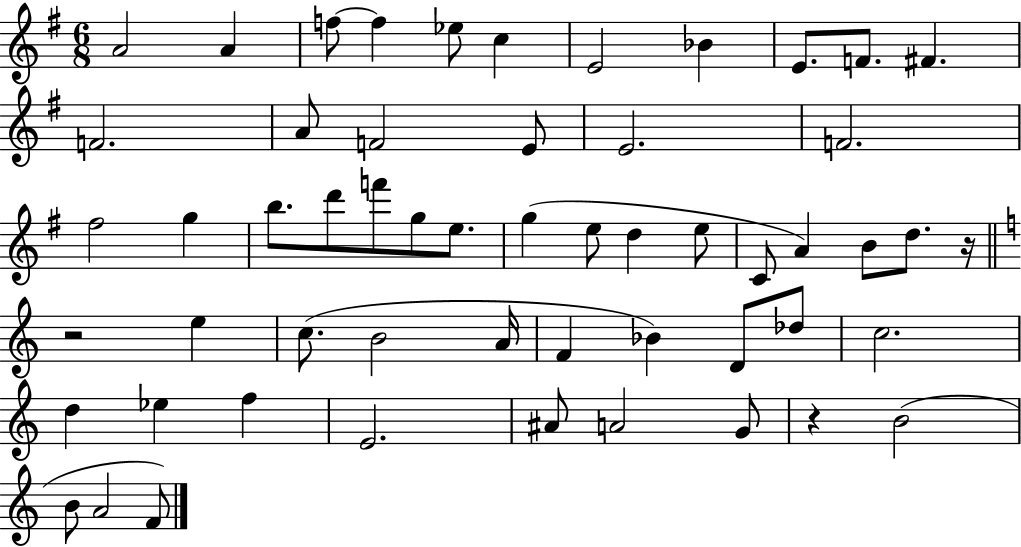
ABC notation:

X:1
T:
M:6/8
L:1/8
K:G
A4 A2 | =f- =f2 _e c2 | E4 _B2 | E3/2 =F3/2 ^F3 |
=F6 | A =F4 E | E6 | =F6 |
f4 g2 | b3/2 d' =f' g e3/2 | (g2 e d2 e | C A2) B d3/2 z/2 ||
K:Am
z4 e2 | (c3/2 B4 A/2 | F2 _B2) D _d | c6 |
d2 _e2 f2 | E6 | ^A =A4 G | z2 (B4 |
B A4 F) |]